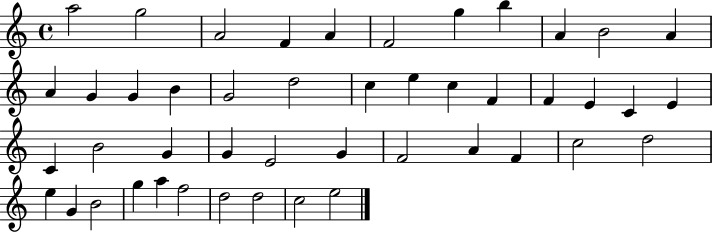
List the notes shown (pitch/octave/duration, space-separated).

A5/h G5/h A4/h F4/q A4/q F4/h G5/q B5/q A4/q B4/h A4/q A4/q G4/q G4/q B4/q G4/h D5/h C5/q E5/q C5/q F4/q F4/q E4/q C4/q E4/q C4/q B4/h G4/q G4/q E4/h G4/q F4/h A4/q F4/q C5/h D5/h E5/q G4/q B4/h G5/q A5/q F5/h D5/h D5/h C5/h E5/h